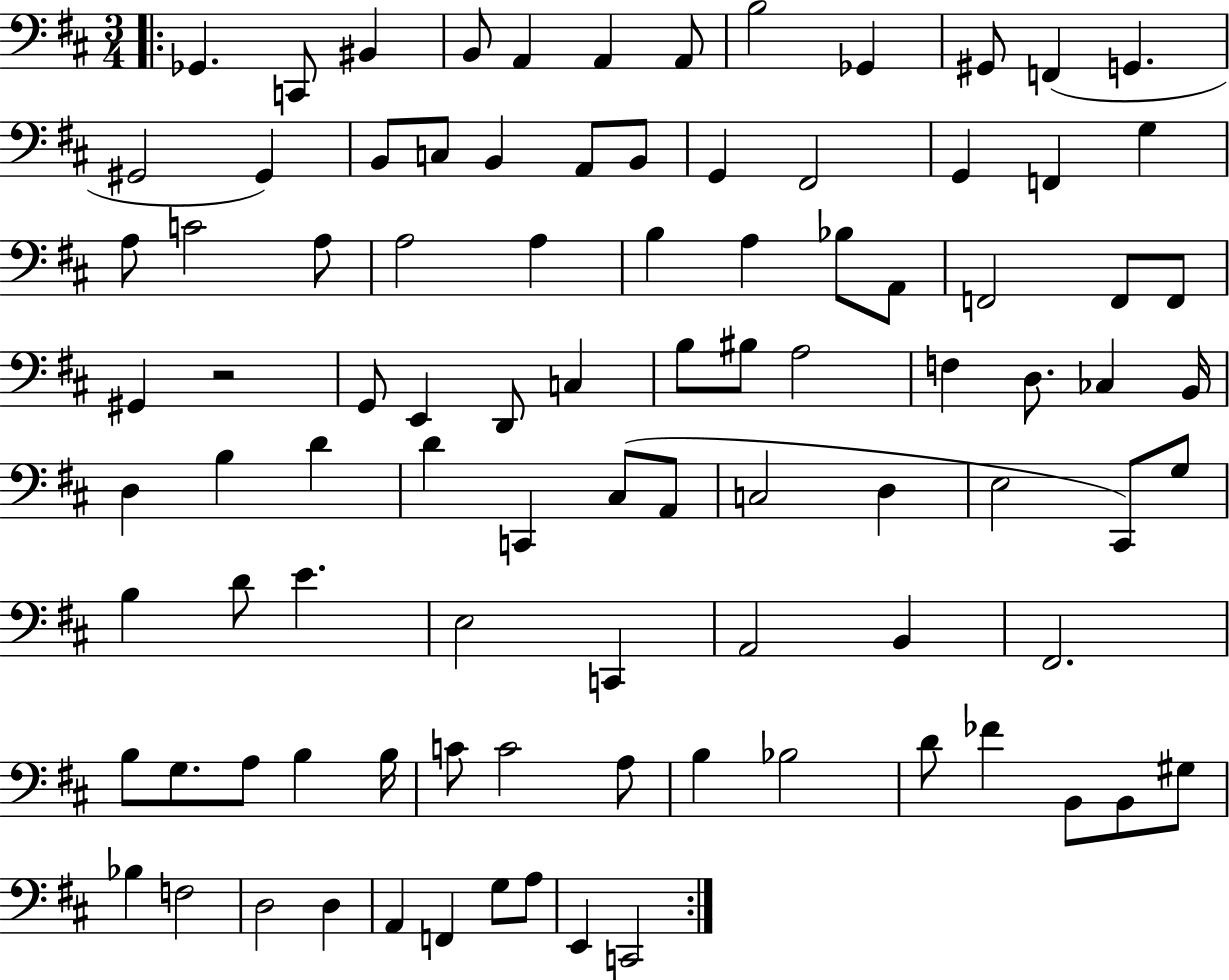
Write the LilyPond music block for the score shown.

{
  \clef bass
  \numericTimeSignature
  \time 3/4
  \key d \major
  \repeat volta 2 { \bar ".|:" ges,4. c,8 bis,4 | b,8 a,4 a,4 a,8 | b2 ges,4 | gis,8 f,4( g,4. | \break gis,2 gis,4) | b,8 c8 b,4 a,8 b,8 | g,4 fis,2 | g,4 f,4 g4 | \break a8 c'2 a8 | a2 a4 | b4 a4 bes8 a,8 | f,2 f,8 f,8 | \break gis,4 r2 | g,8 e,4 d,8 c4 | b8 bis8 a2 | f4 d8. ces4 b,16 | \break d4 b4 d'4 | d'4 c,4 cis8( a,8 | c2 d4 | e2 cis,8) g8 | \break b4 d'8 e'4. | e2 c,4 | a,2 b,4 | fis,2. | \break b8 g8. a8 b4 b16 | c'8 c'2 a8 | b4 bes2 | d'8 fes'4 b,8 b,8 gis8 | \break bes4 f2 | d2 d4 | a,4 f,4 g8 a8 | e,4 c,2 | \break }
}